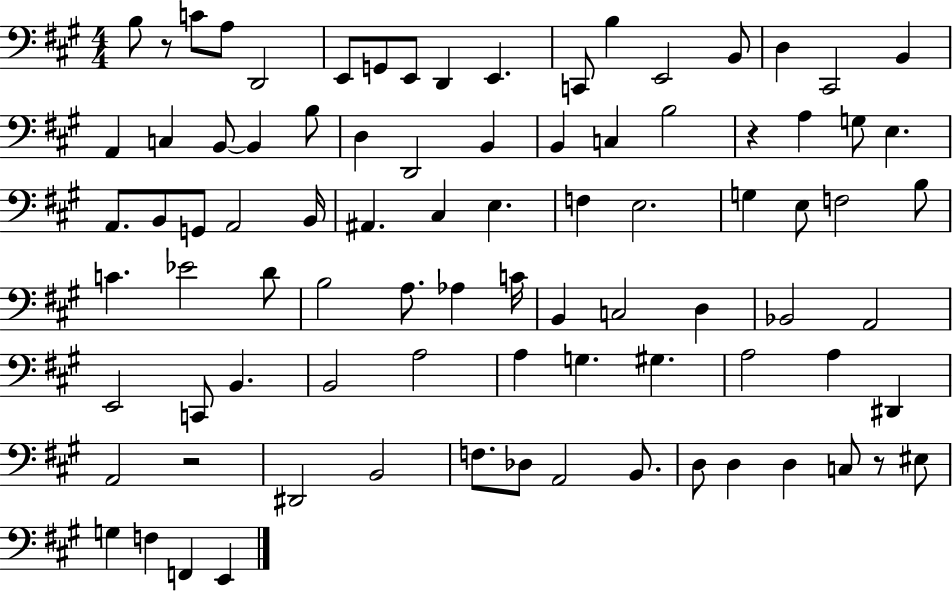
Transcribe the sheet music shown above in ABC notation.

X:1
T:
M:4/4
L:1/8
K:A clef=bass
B, z =C A, D,,4 | E,, =G,, E,, D,,2 E,,3 | =C,, B,2 E,,4 B,, | D,2 C,,4 B,,2 |
A,,2 =C,2 B,,- B,,2 B, | D,2 D,,4 B,,2 | B,,2 =C,2 B,4 | z2 A,2 =G, E,3 |
A,,3/2 B,, =G,, A,,4 B,,/2 | ^A,,3 C,2 E,3 | =F,2 E,6 | =G,2 E, =F,4 B, |
=C3 _E4 D | B,4 A,3/2 _A,2 =C/2 | B,,2 =C,4 D,2 | _B,,4 A,,4 |
E,,4 =C,, B,,3 | B,,4 A,4 | A,2 =G,3 ^G,3 | A,4 A,2 ^D,,2 |
A,,4 z4 | ^D,,4 B,,4 | =F,3/2 _D, A,,4 B,,3/2 | D, D,2 D,2 =C, z ^E, |
=G,2 =F,2 =F,,2 E,,2 |]